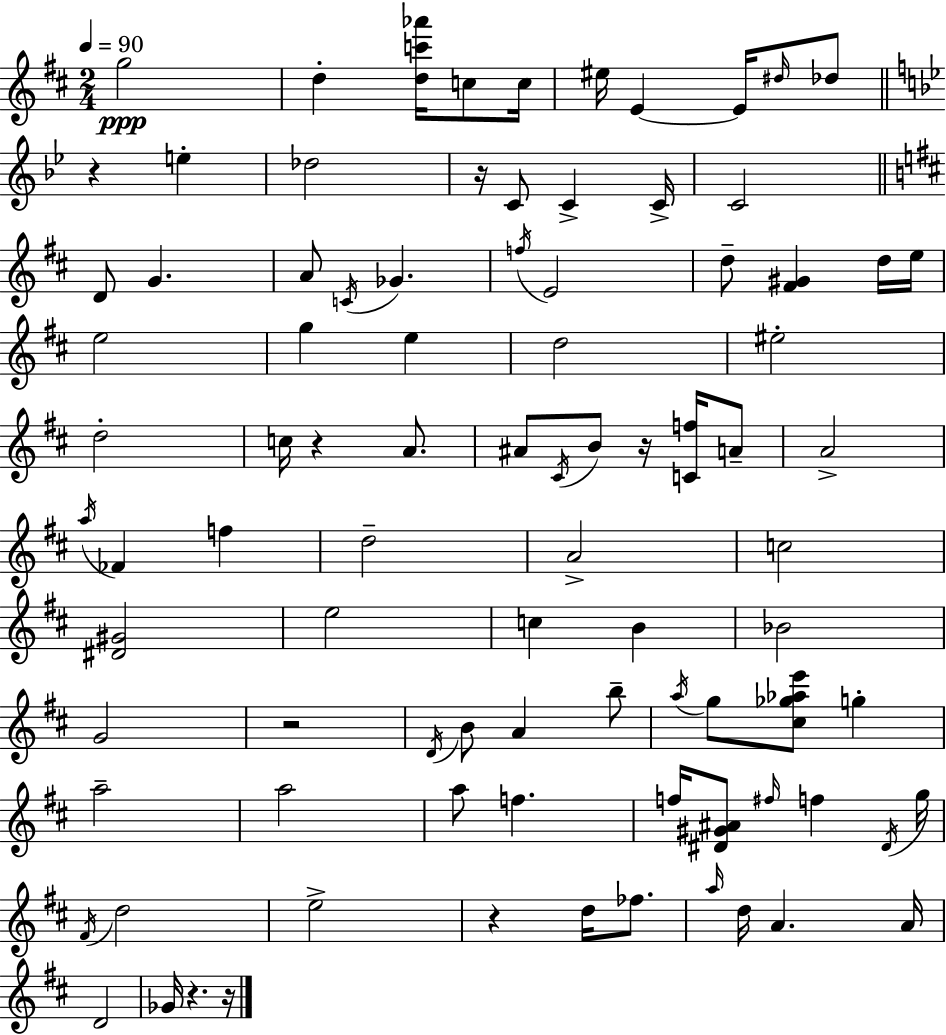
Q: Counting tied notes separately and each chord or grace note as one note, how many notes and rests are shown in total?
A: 90